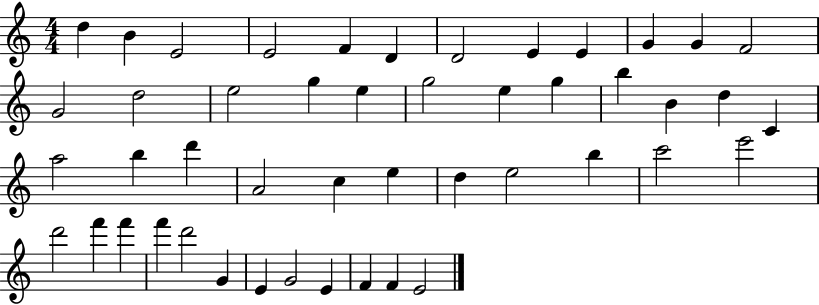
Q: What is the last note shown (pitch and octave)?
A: E4